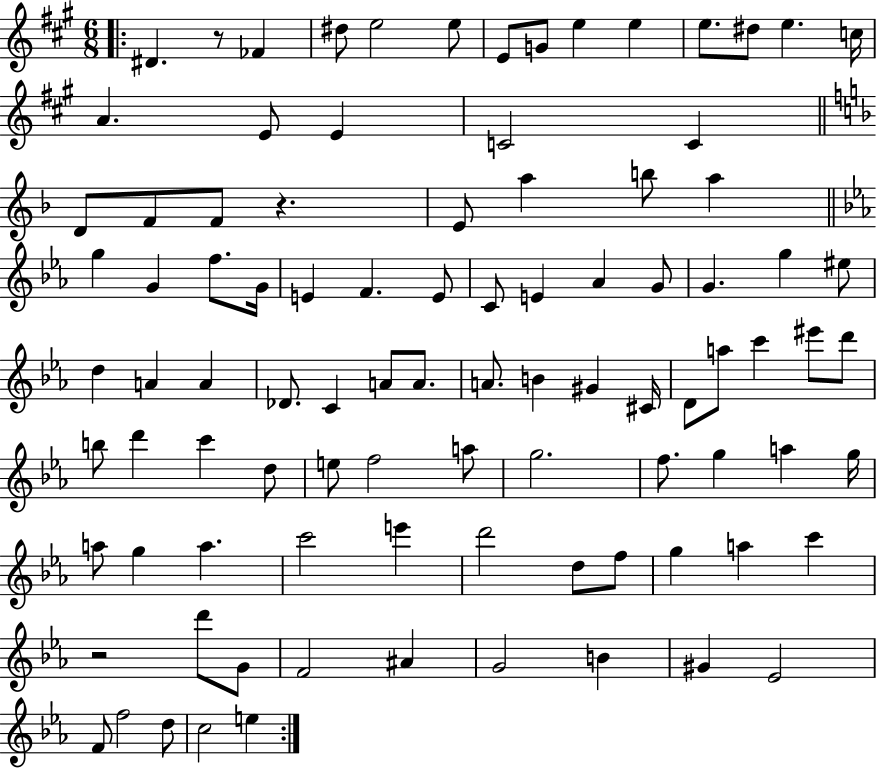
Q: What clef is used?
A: treble